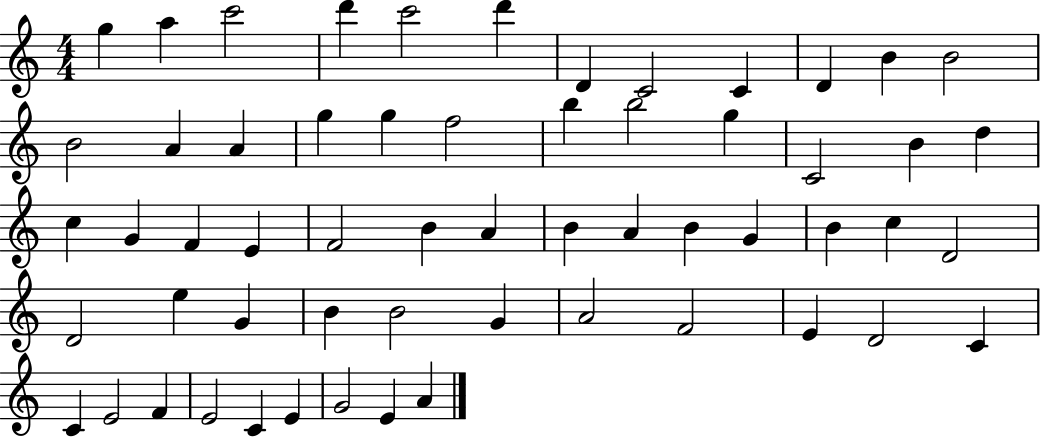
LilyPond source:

{
  \clef treble
  \numericTimeSignature
  \time 4/4
  \key c \major
  g''4 a''4 c'''2 | d'''4 c'''2 d'''4 | d'4 c'2 c'4 | d'4 b'4 b'2 | \break b'2 a'4 a'4 | g''4 g''4 f''2 | b''4 b''2 g''4 | c'2 b'4 d''4 | \break c''4 g'4 f'4 e'4 | f'2 b'4 a'4 | b'4 a'4 b'4 g'4 | b'4 c''4 d'2 | \break d'2 e''4 g'4 | b'4 b'2 g'4 | a'2 f'2 | e'4 d'2 c'4 | \break c'4 e'2 f'4 | e'2 c'4 e'4 | g'2 e'4 a'4 | \bar "|."
}